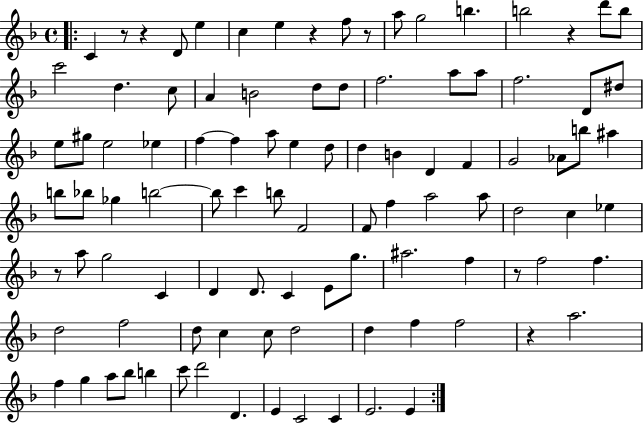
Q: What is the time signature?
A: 4/4